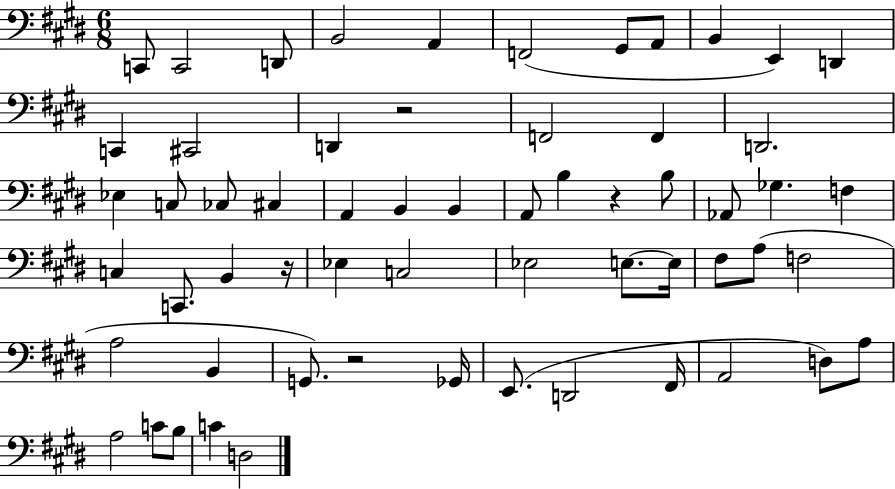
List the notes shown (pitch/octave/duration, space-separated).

C2/e C2/h D2/e B2/h A2/q F2/h G#2/e A2/e B2/q E2/q D2/q C2/q C#2/h D2/q R/h F2/h F2/q D2/h. Eb3/q C3/e Cb3/e C#3/q A2/q B2/q B2/q A2/e B3/q R/q B3/e Ab2/e Gb3/q. F3/q C3/q C2/e. B2/q R/s Eb3/q C3/h Eb3/h E3/e. E3/s F#3/e A3/e F3/h A3/h B2/q G2/e. R/h Gb2/s E2/e. D2/h F#2/s A2/h D3/e A3/e A3/h C4/e B3/e C4/q D3/h